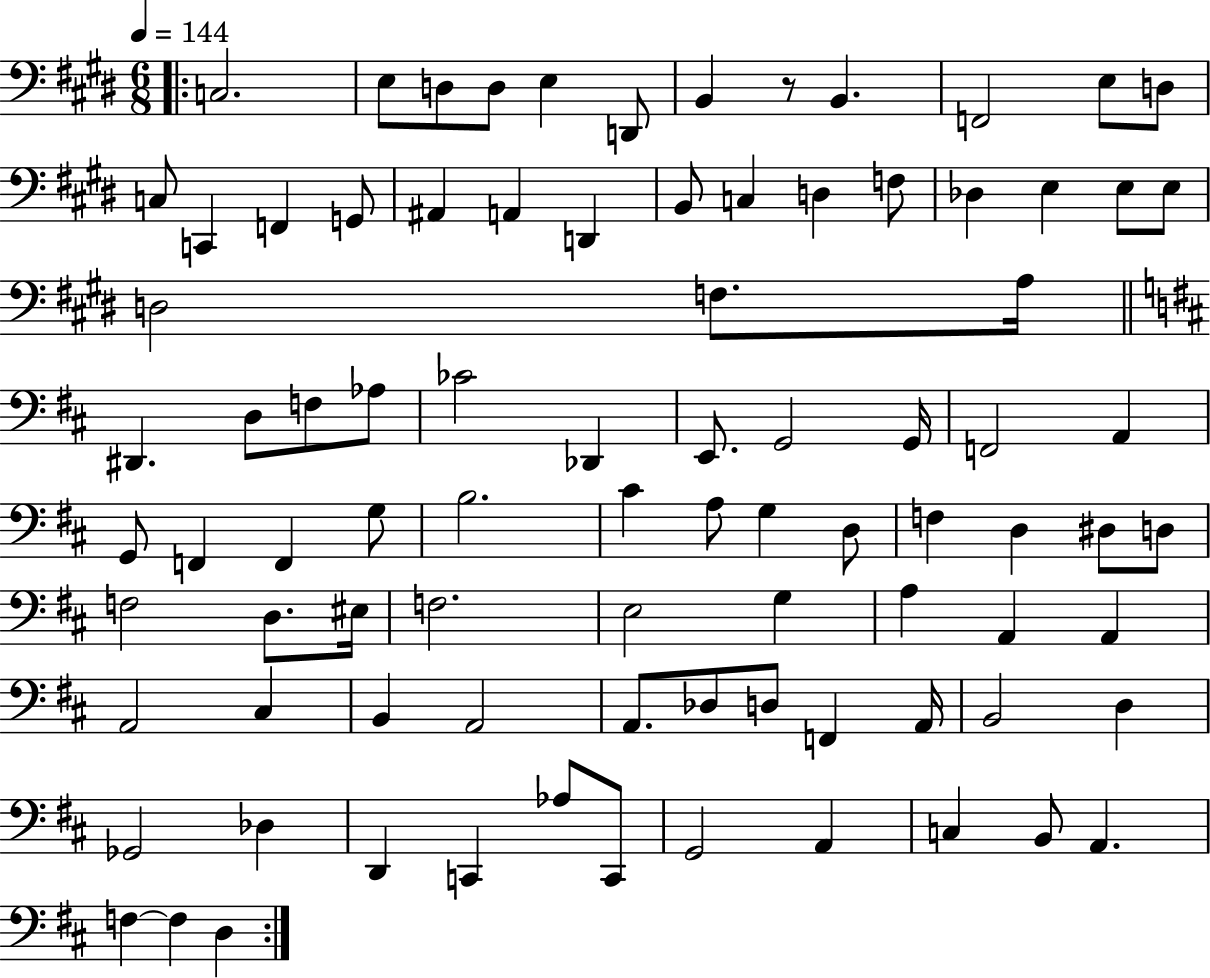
{
  \clef bass
  \numericTimeSignature
  \time 6/8
  \key e \major
  \tempo 4 = 144
  \repeat volta 2 { \bar ".|:" c2. | e8 d8 d8 e4 d,8 | b,4 r8 b,4. | f,2 e8 d8 | \break c8 c,4 f,4 g,8 | ais,4 a,4 d,4 | b,8 c4 d4 f8 | des4 e4 e8 e8 | \break d2 f8. a16 | \bar "||" \break \key d \major dis,4. d8 f8 aes8 | ces'2 des,4 | e,8. g,2 g,16 | f,2 a,4 | \break g,8 f,4 f,4 g8 | b2. | cis'4 a8 g4 d8 | f4 d4 dis8 d8 | \break f2 d8. eis16 | f2. | e2 g4 | a4 a,4 a,4 | \break a,2 cis4 | b,4 a,2 | a,8. des8 d8 f,4 a,16 | b,2 d4 | \break ges,2 des4 | d,4 c,4 aes8 c,8 | g,2 a,4 | c4 b,8 a,4. | \break f4~ f4 d4 | }
}